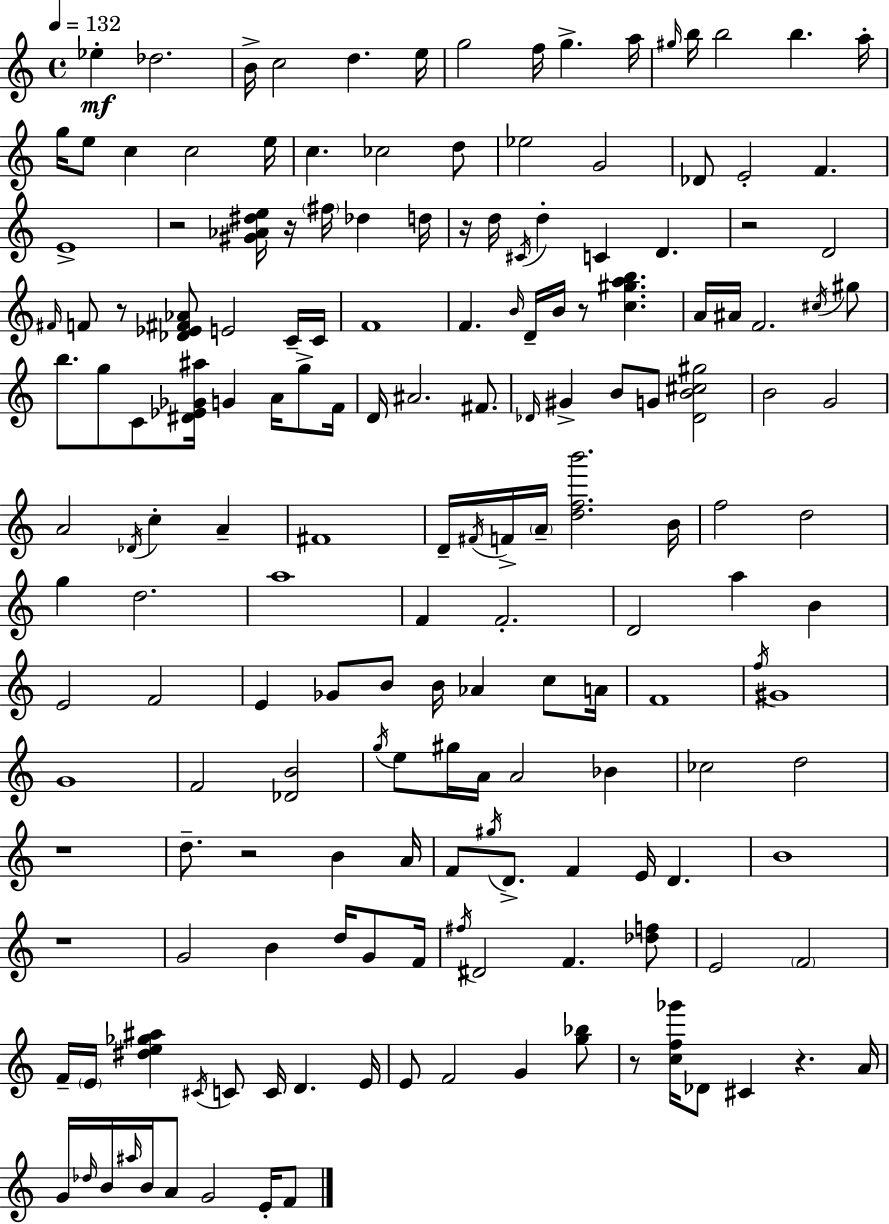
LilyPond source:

{
  \clef treble
  \time 4/4
  \defaultTimeSignature
  \key c \major
  \tempo 4 = 132
  ees''4-.\mf des''2. | b'16-> c''2 d''4. e''16 | g''2 f''16 g''4.-> a''16 | \grace { gis''16 } b''16 b''2 b''4. a''16-. | \break g''16 e''8 c''4 c''2 e''16 | c''4. ces''2 d''8 | ees''2 g'2 | des'8 e'2-. f'4. | \break e'1-> | r2 <gis' aes' dis'' e''>16 r16 \parenthesize fis''16 des''4 d''16 | r16 d''16 \acciaccatura { cis'16 } d''4-. c'4 d'4. | r2 d'2 | \break \grace { fis'16 } f'8 r8 <des' ees' fis' aes'>8 e'2 c'16-- c'16 | f'1 | f'4. \grace { b'16 } d'16-- b'16 r8 <c'' gis'' a'' b''>4. | a'16 ais'16 f'2. \acciaccatura { cis''16 } gis''8 | \break b''8. g''8 c'8 <dis' ees' ges' ais''>16 g'4 a'16 g''8-> f'16 | d'16 ais'2. fis'8. | \grace { des'16 } gis'4-> b'8 g'8 <des' b' cis'' gis''>2 | b'2 g'2 | \break a'2 \acciaccatura { des'16 } c''4-. a'4-- | fis'1 | d'16-- \acciaccatura { fis'16 } f'16-> \parenthesize a'16-- <d'' f'' b'''>2. b'16 | f''2 d''2 | \break g''4 d''2. | a''1 | f'4 f'2.-. | d'2 a''4 b'4 | \break e'2 f'2 | e'4 ges'8 b'8 b'16 aes'4 c''8 a'16 | f'1 | \acciaccatura { f''16 } gis'1 | \break g'1 | f'2 <des' b'>2 | \acciaccatura { g''16 } e''8 gis''16 a'16 a'2 bes'4 | ces''2 d''2 | \break r1 | d''8.-- r2 b'4 a'16 | f'8 \acciaccatura { gis''16 } d'8.-> f'4 e'16 d'4. | b'1 | \break r1 | g'2 b'4 d''16 g'8 f'16 | \acciaccatura { fis''16 } dis'2 f'4. <des'' f''>8 | e'2 \parenthesize f'2 | \break f'16-- \parenthesize e'16 <dis'' e'' ges'' ais''>4 \acciaccatura { cis'16 } c'8 c'16 d'4. e'16 | e'8 f'2 g'4 <g'' bes''>8 | r8 <c'' f'' ges'''>16 des'8 cis'4 r4. a'16 | g'16 \grace { des''16 } b'16 \grace { ais''16 } b'16 a'8 g'2 e'16-. f'8 | \break \bar "|."
}